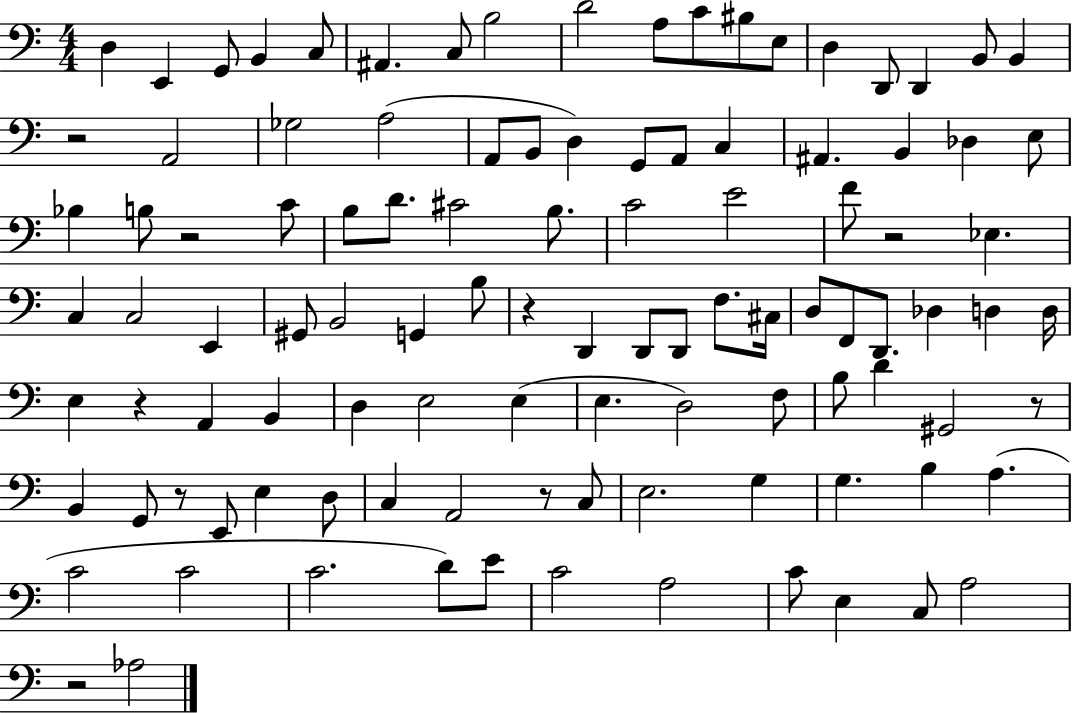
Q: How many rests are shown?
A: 9